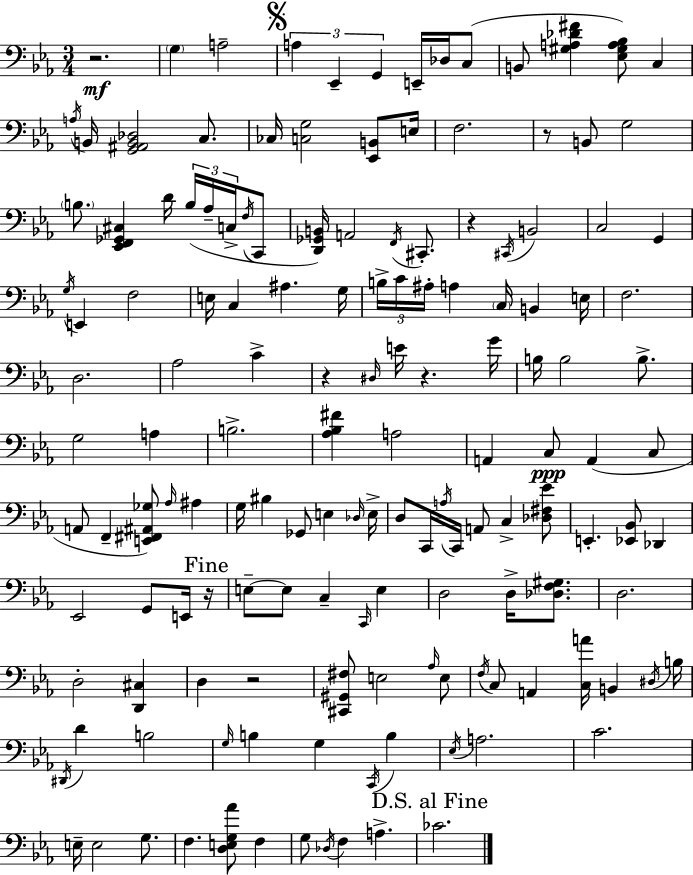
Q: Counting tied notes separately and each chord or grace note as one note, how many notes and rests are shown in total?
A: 148